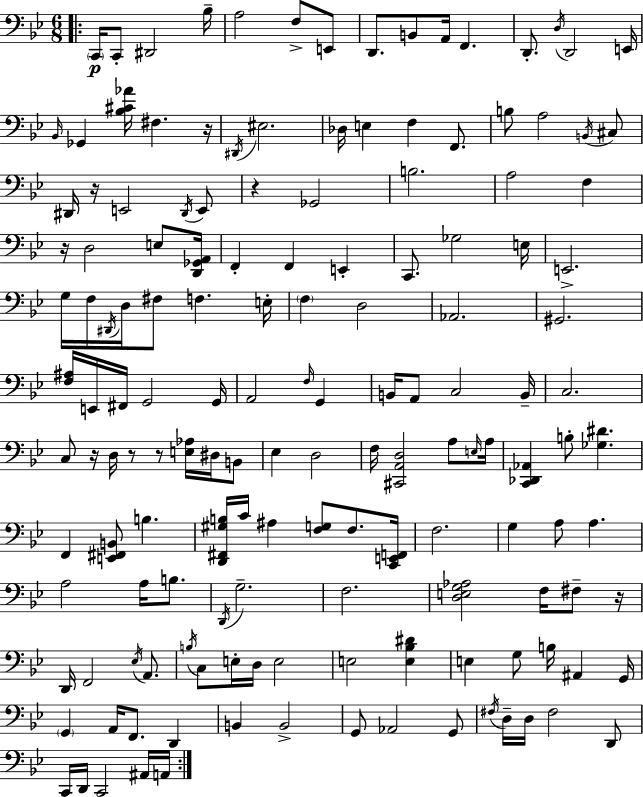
C2/s C2/e D#2/h Bb3/s A3/h F3/e E2/e D2/e. B2/e A2/s F2/q. D2/e. {D3/s} D2/h E2/s {Bb2/s} Gb2/q [Bb3,C#4,Ab4]/s F#3/q. R/s {D#2/s} E#3/h. Db3/s E3/q F3/q F2/e. B3/e A3/h {B2/s} C#3/e D#2/s R/s E2/h {D#2/s} E2/e R/q Gb2/h B3/h. A3/h F3/q R/s D3/h E3/e [D2,Gb2,A2]/s F2/q F2/q E2/q C2/e. Gb3/h E3/s E2/h. G3/s F3/s {D#2/s} D3/s F#3/e F3/q. E3/s F3/q D3/h Ab2/h. G#2/h. [F3,A#3]/s E2/s F#2/s G2/h G2/s A2/h {F3/s} G2/q B2/s A2/e C3/h B2/s C3/h. C3/e R/s D3/s R/e R/e [E3,Ab3]/s D#3/s B2/e Eb3/q D3/h F3/s [C#2,A2,D3]/h A3/e {E3/s} A3/s [C2,Db2,Ab2]/q B3/e [Gb3,D#4]/q. F2/q [E2,F#2,B2]/e B3/q. [D2,F#2,G#3,B3]/s C4/s A#3/q [F3,G3]/e F3/e. [C2,E2,F2]/s F3/h. G3/q A3/e A3/q. A3/h A3/s B3/e. {D2/s} G3/h. F3/h. [D3,E3,G3,Ab3]/h F3/s F#3/e R/s D2/s F2/h {Eb3/s} A2/e. {B3/s} C3/e E3/s D3/s E3/h E3/h [E3,Bb3,D#4]/q E3/q G3/e B3/s A#2/q G2/s G2/q A2/s F2/e. D2/q B2/q B2/h G2/e Ab2/h G2/e {F#3/s} D3/s D3/s F#3/h D2/e C2/s D2/s C2/h A#2/s A2/s